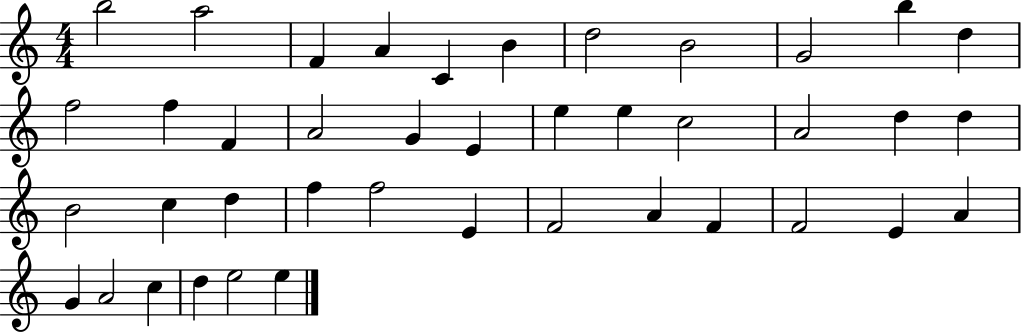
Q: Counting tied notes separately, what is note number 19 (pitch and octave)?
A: E5